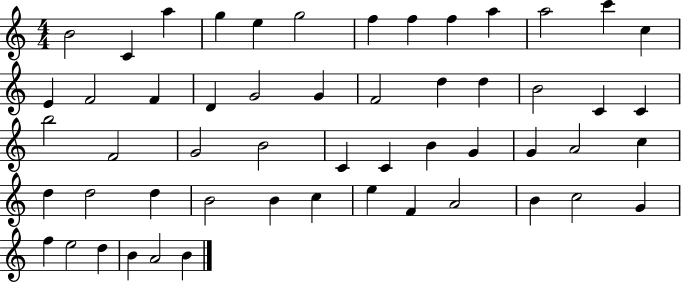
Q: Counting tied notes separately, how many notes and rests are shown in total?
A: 54